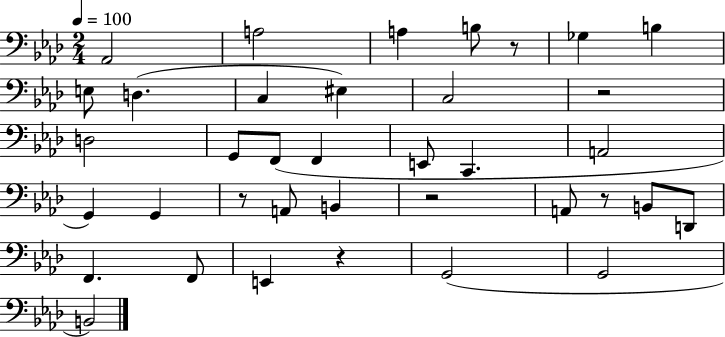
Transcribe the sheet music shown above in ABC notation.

X:1
T:
M:2/4
L:1/8
Q:1/4=100
K:Ab clef=bass
A,,4 | =A,4 | =A,2 =B, z | _G,2 =B,2 |
=E, (=D,3 | C,2 ^E,2) | C,4 | z4 |
=D,4 | G,, (F,, F,,2 | =E,, C,,3 | =A,,4 |
G,,2) G,,2 | z =A,, =B,,2 | z4 | =A,, z =B,, =D,, |
F,,3 F,, | =E,,2 z2 | (G,,4 | G,,4 |
=B,,4) |]